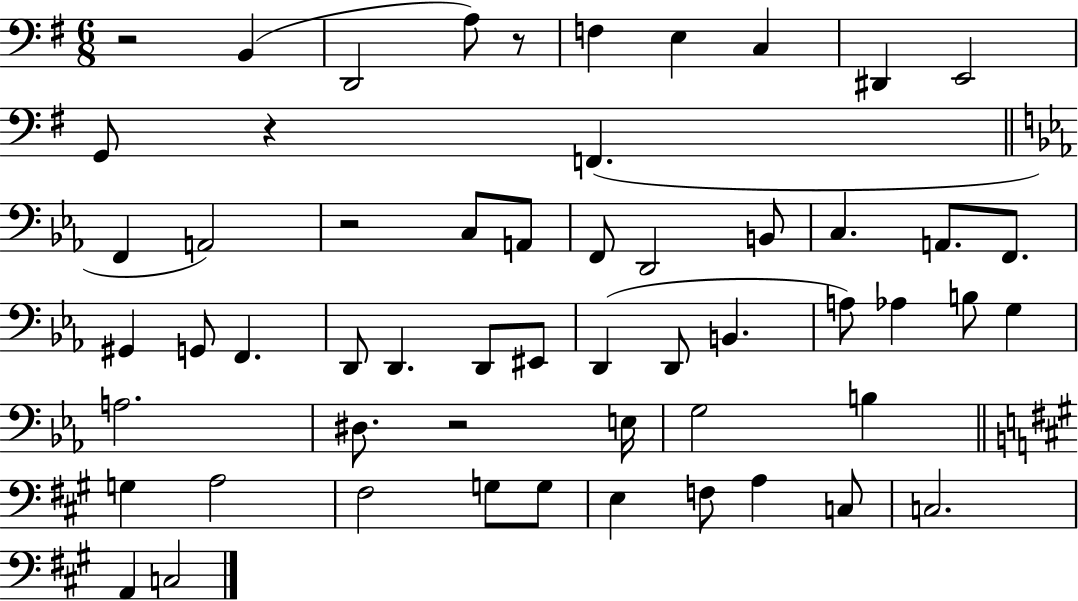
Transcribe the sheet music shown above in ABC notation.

X:1
T:
M:6/8
L:1/8
K:G clef=bass
z4 (B,,2 | D,,4 A,) z | =F,2 E,2 C,2 | ^D,,2 E,,4 |
G,, z2 (=F,,3 ||
K:Eb clef=bass
F,,2 =A,,4) | z4 C, =A,, | F,, D,,4 =B,, | C,3 =A,,3/2 F,,3/2 |
^G,,2 =G,, F,,3 | D,, D,,3 D,, ^E,, | (D,,2 D,, =B,,3 | =A,) _A,2 =B, G,2 |
=A,6 | ^D,3/2 z4 =E,/2 | G,4 =B,2 ||
K:A clef=bass
=G,2 A,4 | F,4 =G, =G, | E,2 =F, A,2 =C, | =C,6 |
A,,2 =C,4 |]